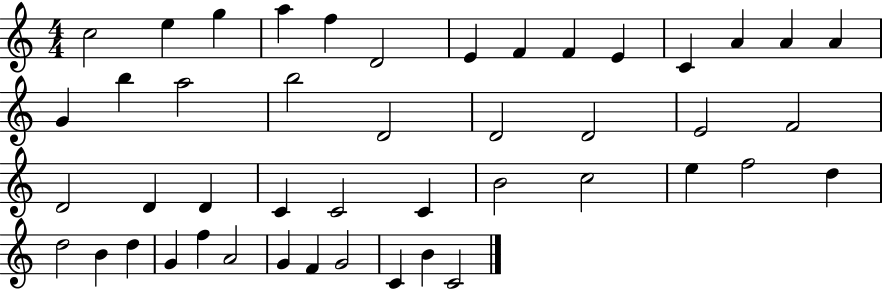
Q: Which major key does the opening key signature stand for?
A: C major